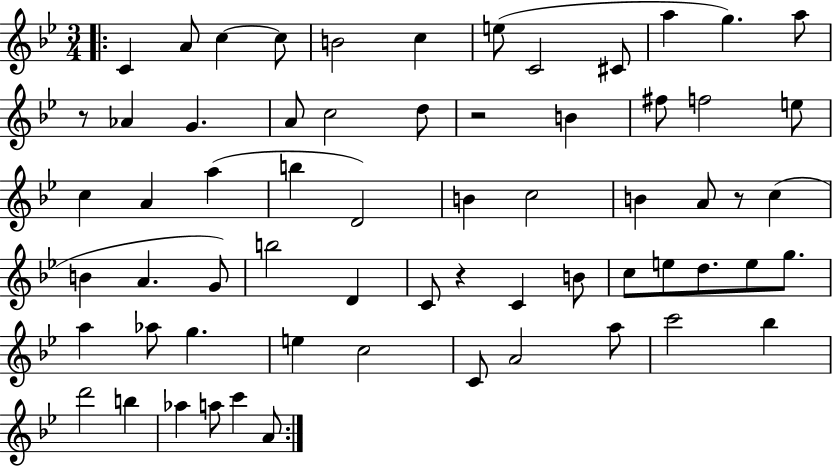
X:1
T:
M:3/4
L:1/8
K:Bb
|: C2 A c2- c | =B4 c2 | (=e C4 ^C | a2 g3) a |
z _A2 G3 | A c4 d | z4 =B2 | ^f =f4 =e |
c2 A2 (a2 | =b2 D4) | =B2 c4 | =B2 A z (c2 |
=B2 A3 G) | =b4 D2 | C z2 C2 =B | c =e d3/2 =e g3/2 |
a2 _a g3 | =e2 c4 | C A4 a | c'4 b2 |
d'4 =b2 | _a2 =a c'2 =A :|